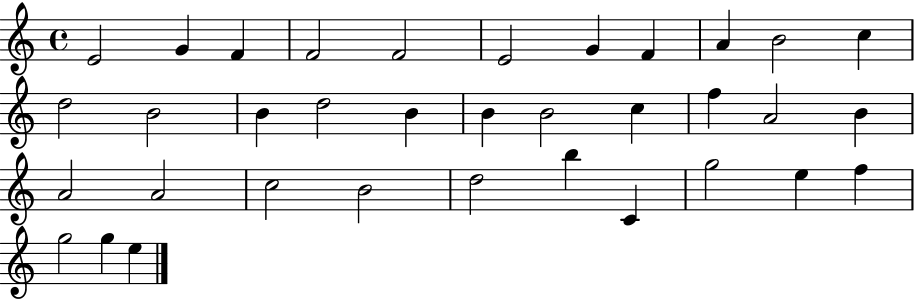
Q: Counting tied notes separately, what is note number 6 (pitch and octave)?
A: E4